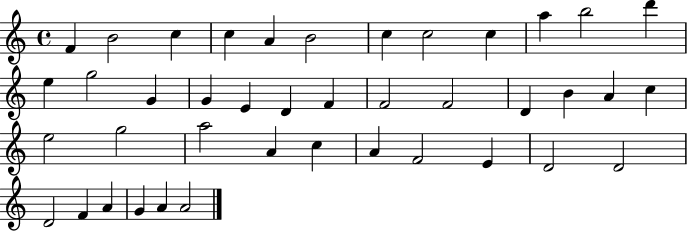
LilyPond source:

{
  \clef treble
  \time 4/4
  \defaultTimeSignature
  \key c \major
  f'4 b'2 c''4 | c''4 a'4 b'2 | c''4 c''2 c''4 | a''4 b''2 d'''4 | \break e''4 g''2 g'4 | g'4 e'4 d'4 f'4 | f'2 f'2 | d'4 b'4 a'4 c''4 | \break e''2 g''2 | a''2 a'4 c''4 | a'4 f'2 e'4 | d'2 d'2 | \break d'2 f'4 a'4 | g'4 a'4 a'2 | \bar "|."
}